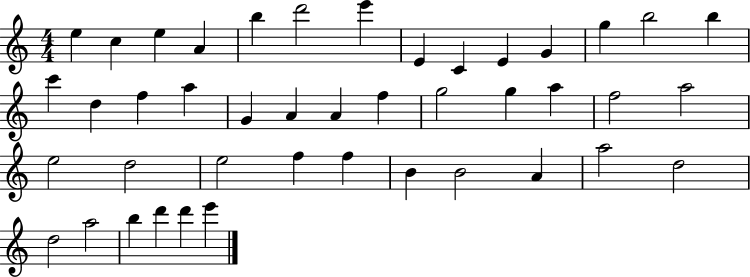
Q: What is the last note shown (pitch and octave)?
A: E6